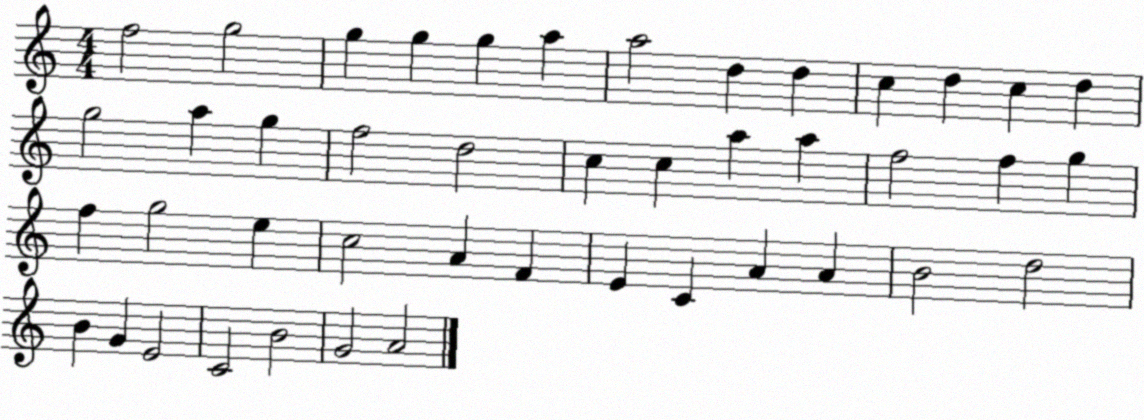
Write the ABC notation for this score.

X:1
T:
M:4/4
L:1/8
K:C
f4 g4 | g2 g2 g2 a2 | a4 d2 d2 | c2 d2 c2 d2 |
g4 a2 g2 | f4 d4 | c2 c2 a2 a2 | f4 f2 g2 |
f2 g4 e2 | c4 A2 F2 | E2 C2 A2 A2 | B4 d4 |
B2 G2 E4 | C4 B4 | G4 A4 |]